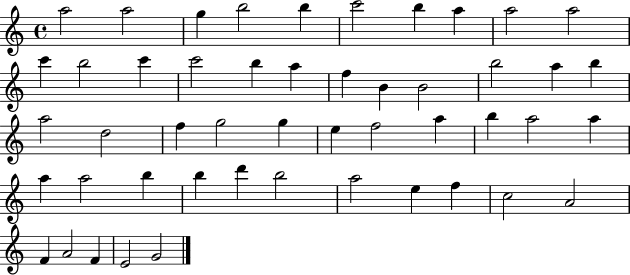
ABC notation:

X:1
T:
M:C
L:1/8
K:C
a4 a4 | g2 b4 b2 | c'4 b2 a2 | a4 a4 |
c'2 b4 c'2 | c'4 b2 a2 | f2 B2 B4 | b4 a2 b2 |
a4 d4 | f2 g4 g2 | e2 f4 a2 | b2 a4 a2 |
a2 a4 b2 | b2 d'2 b4 | a4 e2 f2 | c4 A4 |
F2 A4 F2 | E4 G4 |]